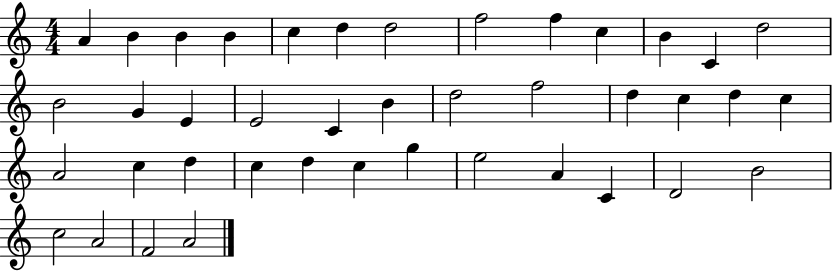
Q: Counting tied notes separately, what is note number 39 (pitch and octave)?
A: A4